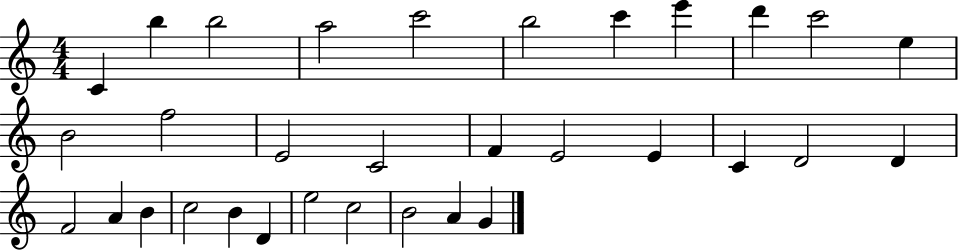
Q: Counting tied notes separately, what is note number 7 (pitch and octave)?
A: C6